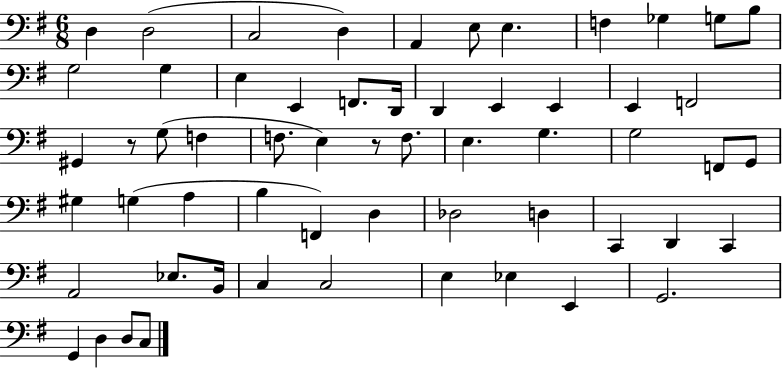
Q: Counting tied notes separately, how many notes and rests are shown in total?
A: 59